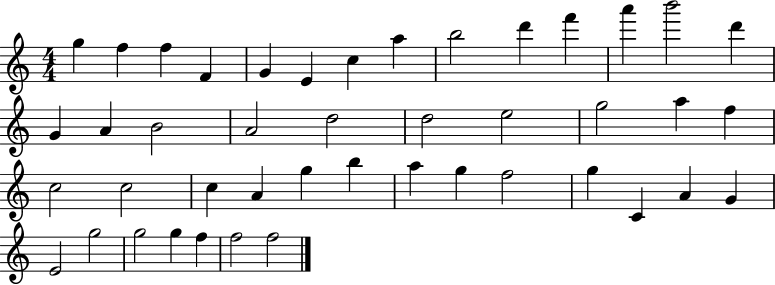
X:1
T:
M:4/4
L:1/8
K:C
g2 f2 f2 F2 | G2 E2 c2 a2 | b4 d'2 f'2 | a'2 b'4 d'2 |
G2 A2 B4 | A4 d4 | d4 e4 | g4 a2 f2 |
c4 c4 | c2 A2 g2 b2 | a2 g2 f4 | g2 C2 A2 G2 |
E4 g4 | g4 g2 f2 | f4 f4 |]